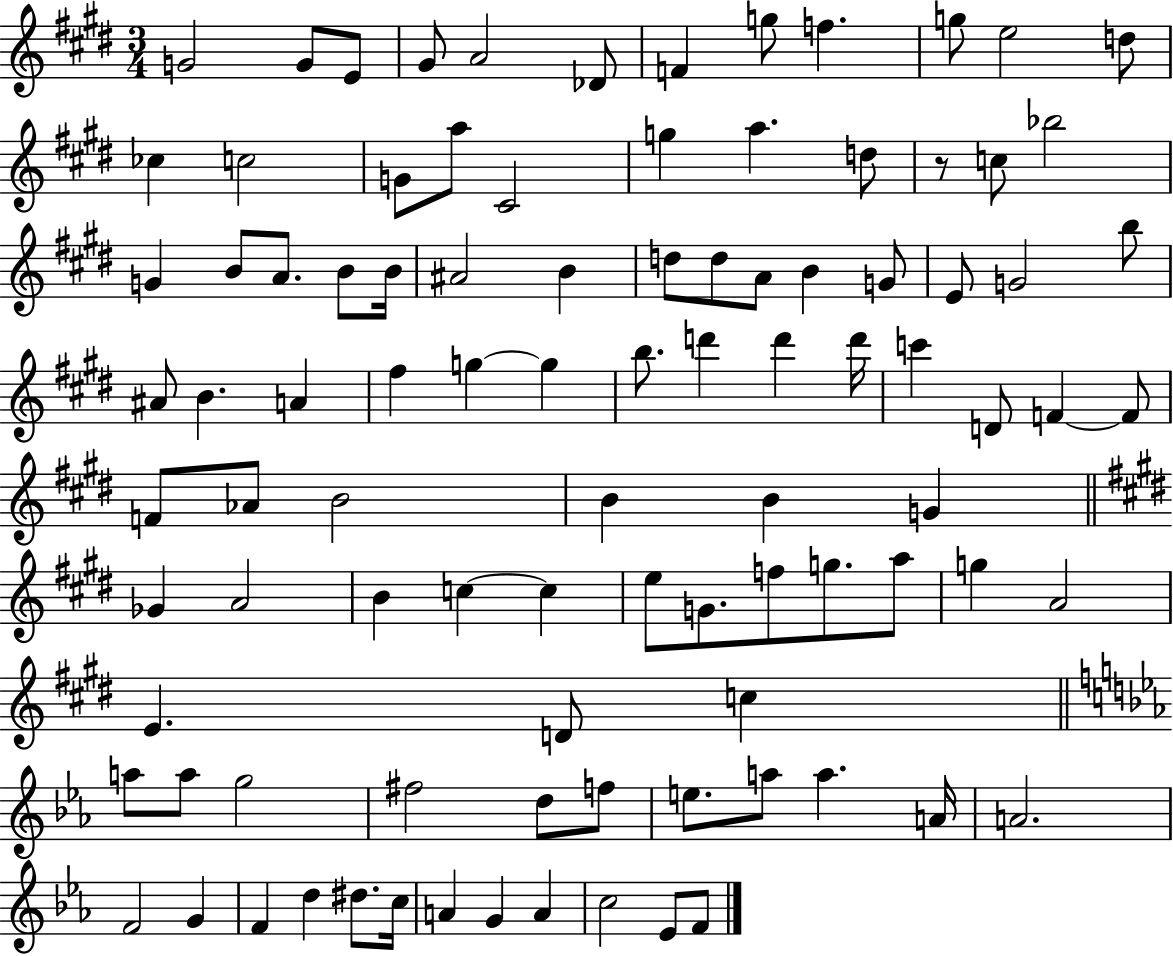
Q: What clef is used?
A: treble